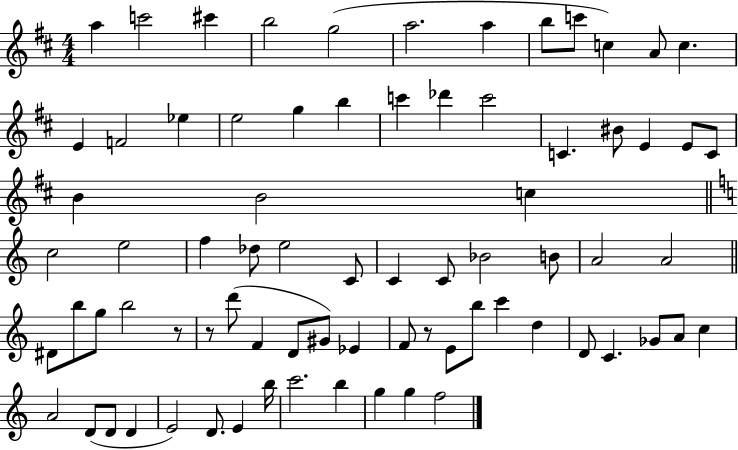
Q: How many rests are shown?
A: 3